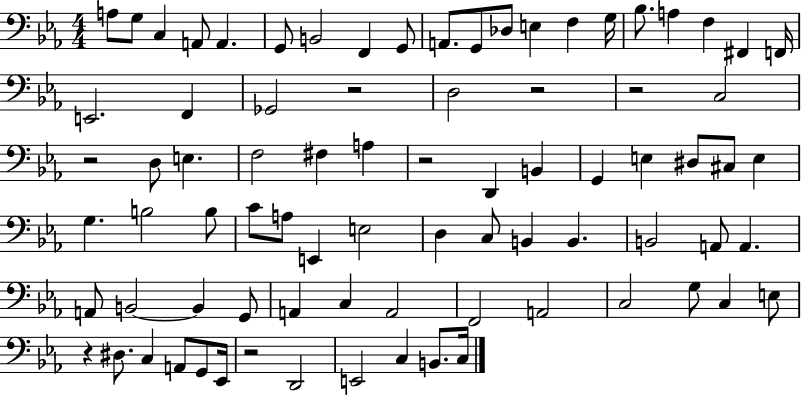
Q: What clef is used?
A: bass